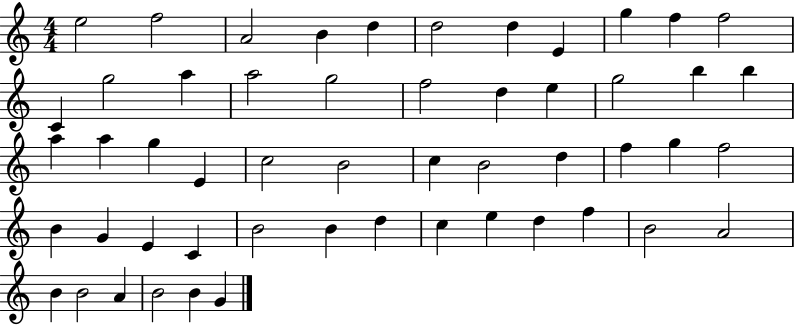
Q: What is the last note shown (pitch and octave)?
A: G4